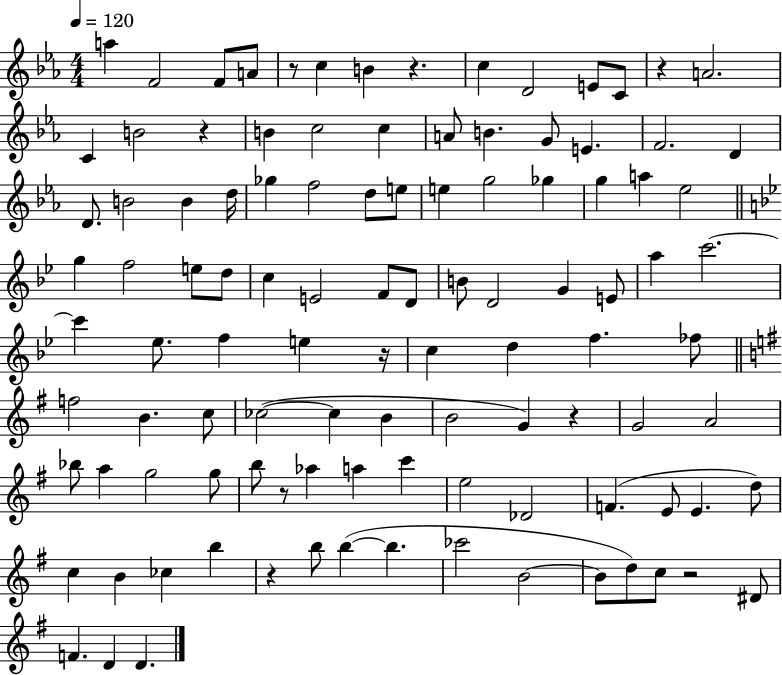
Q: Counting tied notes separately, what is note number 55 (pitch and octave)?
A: C5